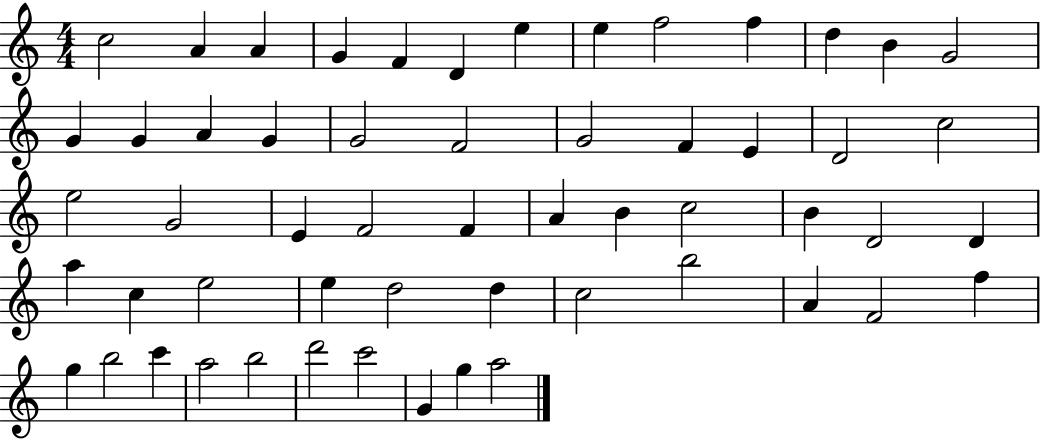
X:1
T:
M:4/4
L:1/8
K:C
c4 A2 A2 | G2 F2 D2 e2 | e2 f4 f2 | d2 B2 G4 |
G2 G2 A2 G2 | G4 F4 | G4 F2 E2 | D4 c4 |
e4 G4 | E2 F4 F2 | A2 B2 c4 | B2 D4 D2 |
a2 c2 e4 | e2 d4 d2 | c4 b4 | A2 F4 f2 |
g2 b4 c'2 | a4 b4 | d'4 c'4 | G2 g2 a4 |]